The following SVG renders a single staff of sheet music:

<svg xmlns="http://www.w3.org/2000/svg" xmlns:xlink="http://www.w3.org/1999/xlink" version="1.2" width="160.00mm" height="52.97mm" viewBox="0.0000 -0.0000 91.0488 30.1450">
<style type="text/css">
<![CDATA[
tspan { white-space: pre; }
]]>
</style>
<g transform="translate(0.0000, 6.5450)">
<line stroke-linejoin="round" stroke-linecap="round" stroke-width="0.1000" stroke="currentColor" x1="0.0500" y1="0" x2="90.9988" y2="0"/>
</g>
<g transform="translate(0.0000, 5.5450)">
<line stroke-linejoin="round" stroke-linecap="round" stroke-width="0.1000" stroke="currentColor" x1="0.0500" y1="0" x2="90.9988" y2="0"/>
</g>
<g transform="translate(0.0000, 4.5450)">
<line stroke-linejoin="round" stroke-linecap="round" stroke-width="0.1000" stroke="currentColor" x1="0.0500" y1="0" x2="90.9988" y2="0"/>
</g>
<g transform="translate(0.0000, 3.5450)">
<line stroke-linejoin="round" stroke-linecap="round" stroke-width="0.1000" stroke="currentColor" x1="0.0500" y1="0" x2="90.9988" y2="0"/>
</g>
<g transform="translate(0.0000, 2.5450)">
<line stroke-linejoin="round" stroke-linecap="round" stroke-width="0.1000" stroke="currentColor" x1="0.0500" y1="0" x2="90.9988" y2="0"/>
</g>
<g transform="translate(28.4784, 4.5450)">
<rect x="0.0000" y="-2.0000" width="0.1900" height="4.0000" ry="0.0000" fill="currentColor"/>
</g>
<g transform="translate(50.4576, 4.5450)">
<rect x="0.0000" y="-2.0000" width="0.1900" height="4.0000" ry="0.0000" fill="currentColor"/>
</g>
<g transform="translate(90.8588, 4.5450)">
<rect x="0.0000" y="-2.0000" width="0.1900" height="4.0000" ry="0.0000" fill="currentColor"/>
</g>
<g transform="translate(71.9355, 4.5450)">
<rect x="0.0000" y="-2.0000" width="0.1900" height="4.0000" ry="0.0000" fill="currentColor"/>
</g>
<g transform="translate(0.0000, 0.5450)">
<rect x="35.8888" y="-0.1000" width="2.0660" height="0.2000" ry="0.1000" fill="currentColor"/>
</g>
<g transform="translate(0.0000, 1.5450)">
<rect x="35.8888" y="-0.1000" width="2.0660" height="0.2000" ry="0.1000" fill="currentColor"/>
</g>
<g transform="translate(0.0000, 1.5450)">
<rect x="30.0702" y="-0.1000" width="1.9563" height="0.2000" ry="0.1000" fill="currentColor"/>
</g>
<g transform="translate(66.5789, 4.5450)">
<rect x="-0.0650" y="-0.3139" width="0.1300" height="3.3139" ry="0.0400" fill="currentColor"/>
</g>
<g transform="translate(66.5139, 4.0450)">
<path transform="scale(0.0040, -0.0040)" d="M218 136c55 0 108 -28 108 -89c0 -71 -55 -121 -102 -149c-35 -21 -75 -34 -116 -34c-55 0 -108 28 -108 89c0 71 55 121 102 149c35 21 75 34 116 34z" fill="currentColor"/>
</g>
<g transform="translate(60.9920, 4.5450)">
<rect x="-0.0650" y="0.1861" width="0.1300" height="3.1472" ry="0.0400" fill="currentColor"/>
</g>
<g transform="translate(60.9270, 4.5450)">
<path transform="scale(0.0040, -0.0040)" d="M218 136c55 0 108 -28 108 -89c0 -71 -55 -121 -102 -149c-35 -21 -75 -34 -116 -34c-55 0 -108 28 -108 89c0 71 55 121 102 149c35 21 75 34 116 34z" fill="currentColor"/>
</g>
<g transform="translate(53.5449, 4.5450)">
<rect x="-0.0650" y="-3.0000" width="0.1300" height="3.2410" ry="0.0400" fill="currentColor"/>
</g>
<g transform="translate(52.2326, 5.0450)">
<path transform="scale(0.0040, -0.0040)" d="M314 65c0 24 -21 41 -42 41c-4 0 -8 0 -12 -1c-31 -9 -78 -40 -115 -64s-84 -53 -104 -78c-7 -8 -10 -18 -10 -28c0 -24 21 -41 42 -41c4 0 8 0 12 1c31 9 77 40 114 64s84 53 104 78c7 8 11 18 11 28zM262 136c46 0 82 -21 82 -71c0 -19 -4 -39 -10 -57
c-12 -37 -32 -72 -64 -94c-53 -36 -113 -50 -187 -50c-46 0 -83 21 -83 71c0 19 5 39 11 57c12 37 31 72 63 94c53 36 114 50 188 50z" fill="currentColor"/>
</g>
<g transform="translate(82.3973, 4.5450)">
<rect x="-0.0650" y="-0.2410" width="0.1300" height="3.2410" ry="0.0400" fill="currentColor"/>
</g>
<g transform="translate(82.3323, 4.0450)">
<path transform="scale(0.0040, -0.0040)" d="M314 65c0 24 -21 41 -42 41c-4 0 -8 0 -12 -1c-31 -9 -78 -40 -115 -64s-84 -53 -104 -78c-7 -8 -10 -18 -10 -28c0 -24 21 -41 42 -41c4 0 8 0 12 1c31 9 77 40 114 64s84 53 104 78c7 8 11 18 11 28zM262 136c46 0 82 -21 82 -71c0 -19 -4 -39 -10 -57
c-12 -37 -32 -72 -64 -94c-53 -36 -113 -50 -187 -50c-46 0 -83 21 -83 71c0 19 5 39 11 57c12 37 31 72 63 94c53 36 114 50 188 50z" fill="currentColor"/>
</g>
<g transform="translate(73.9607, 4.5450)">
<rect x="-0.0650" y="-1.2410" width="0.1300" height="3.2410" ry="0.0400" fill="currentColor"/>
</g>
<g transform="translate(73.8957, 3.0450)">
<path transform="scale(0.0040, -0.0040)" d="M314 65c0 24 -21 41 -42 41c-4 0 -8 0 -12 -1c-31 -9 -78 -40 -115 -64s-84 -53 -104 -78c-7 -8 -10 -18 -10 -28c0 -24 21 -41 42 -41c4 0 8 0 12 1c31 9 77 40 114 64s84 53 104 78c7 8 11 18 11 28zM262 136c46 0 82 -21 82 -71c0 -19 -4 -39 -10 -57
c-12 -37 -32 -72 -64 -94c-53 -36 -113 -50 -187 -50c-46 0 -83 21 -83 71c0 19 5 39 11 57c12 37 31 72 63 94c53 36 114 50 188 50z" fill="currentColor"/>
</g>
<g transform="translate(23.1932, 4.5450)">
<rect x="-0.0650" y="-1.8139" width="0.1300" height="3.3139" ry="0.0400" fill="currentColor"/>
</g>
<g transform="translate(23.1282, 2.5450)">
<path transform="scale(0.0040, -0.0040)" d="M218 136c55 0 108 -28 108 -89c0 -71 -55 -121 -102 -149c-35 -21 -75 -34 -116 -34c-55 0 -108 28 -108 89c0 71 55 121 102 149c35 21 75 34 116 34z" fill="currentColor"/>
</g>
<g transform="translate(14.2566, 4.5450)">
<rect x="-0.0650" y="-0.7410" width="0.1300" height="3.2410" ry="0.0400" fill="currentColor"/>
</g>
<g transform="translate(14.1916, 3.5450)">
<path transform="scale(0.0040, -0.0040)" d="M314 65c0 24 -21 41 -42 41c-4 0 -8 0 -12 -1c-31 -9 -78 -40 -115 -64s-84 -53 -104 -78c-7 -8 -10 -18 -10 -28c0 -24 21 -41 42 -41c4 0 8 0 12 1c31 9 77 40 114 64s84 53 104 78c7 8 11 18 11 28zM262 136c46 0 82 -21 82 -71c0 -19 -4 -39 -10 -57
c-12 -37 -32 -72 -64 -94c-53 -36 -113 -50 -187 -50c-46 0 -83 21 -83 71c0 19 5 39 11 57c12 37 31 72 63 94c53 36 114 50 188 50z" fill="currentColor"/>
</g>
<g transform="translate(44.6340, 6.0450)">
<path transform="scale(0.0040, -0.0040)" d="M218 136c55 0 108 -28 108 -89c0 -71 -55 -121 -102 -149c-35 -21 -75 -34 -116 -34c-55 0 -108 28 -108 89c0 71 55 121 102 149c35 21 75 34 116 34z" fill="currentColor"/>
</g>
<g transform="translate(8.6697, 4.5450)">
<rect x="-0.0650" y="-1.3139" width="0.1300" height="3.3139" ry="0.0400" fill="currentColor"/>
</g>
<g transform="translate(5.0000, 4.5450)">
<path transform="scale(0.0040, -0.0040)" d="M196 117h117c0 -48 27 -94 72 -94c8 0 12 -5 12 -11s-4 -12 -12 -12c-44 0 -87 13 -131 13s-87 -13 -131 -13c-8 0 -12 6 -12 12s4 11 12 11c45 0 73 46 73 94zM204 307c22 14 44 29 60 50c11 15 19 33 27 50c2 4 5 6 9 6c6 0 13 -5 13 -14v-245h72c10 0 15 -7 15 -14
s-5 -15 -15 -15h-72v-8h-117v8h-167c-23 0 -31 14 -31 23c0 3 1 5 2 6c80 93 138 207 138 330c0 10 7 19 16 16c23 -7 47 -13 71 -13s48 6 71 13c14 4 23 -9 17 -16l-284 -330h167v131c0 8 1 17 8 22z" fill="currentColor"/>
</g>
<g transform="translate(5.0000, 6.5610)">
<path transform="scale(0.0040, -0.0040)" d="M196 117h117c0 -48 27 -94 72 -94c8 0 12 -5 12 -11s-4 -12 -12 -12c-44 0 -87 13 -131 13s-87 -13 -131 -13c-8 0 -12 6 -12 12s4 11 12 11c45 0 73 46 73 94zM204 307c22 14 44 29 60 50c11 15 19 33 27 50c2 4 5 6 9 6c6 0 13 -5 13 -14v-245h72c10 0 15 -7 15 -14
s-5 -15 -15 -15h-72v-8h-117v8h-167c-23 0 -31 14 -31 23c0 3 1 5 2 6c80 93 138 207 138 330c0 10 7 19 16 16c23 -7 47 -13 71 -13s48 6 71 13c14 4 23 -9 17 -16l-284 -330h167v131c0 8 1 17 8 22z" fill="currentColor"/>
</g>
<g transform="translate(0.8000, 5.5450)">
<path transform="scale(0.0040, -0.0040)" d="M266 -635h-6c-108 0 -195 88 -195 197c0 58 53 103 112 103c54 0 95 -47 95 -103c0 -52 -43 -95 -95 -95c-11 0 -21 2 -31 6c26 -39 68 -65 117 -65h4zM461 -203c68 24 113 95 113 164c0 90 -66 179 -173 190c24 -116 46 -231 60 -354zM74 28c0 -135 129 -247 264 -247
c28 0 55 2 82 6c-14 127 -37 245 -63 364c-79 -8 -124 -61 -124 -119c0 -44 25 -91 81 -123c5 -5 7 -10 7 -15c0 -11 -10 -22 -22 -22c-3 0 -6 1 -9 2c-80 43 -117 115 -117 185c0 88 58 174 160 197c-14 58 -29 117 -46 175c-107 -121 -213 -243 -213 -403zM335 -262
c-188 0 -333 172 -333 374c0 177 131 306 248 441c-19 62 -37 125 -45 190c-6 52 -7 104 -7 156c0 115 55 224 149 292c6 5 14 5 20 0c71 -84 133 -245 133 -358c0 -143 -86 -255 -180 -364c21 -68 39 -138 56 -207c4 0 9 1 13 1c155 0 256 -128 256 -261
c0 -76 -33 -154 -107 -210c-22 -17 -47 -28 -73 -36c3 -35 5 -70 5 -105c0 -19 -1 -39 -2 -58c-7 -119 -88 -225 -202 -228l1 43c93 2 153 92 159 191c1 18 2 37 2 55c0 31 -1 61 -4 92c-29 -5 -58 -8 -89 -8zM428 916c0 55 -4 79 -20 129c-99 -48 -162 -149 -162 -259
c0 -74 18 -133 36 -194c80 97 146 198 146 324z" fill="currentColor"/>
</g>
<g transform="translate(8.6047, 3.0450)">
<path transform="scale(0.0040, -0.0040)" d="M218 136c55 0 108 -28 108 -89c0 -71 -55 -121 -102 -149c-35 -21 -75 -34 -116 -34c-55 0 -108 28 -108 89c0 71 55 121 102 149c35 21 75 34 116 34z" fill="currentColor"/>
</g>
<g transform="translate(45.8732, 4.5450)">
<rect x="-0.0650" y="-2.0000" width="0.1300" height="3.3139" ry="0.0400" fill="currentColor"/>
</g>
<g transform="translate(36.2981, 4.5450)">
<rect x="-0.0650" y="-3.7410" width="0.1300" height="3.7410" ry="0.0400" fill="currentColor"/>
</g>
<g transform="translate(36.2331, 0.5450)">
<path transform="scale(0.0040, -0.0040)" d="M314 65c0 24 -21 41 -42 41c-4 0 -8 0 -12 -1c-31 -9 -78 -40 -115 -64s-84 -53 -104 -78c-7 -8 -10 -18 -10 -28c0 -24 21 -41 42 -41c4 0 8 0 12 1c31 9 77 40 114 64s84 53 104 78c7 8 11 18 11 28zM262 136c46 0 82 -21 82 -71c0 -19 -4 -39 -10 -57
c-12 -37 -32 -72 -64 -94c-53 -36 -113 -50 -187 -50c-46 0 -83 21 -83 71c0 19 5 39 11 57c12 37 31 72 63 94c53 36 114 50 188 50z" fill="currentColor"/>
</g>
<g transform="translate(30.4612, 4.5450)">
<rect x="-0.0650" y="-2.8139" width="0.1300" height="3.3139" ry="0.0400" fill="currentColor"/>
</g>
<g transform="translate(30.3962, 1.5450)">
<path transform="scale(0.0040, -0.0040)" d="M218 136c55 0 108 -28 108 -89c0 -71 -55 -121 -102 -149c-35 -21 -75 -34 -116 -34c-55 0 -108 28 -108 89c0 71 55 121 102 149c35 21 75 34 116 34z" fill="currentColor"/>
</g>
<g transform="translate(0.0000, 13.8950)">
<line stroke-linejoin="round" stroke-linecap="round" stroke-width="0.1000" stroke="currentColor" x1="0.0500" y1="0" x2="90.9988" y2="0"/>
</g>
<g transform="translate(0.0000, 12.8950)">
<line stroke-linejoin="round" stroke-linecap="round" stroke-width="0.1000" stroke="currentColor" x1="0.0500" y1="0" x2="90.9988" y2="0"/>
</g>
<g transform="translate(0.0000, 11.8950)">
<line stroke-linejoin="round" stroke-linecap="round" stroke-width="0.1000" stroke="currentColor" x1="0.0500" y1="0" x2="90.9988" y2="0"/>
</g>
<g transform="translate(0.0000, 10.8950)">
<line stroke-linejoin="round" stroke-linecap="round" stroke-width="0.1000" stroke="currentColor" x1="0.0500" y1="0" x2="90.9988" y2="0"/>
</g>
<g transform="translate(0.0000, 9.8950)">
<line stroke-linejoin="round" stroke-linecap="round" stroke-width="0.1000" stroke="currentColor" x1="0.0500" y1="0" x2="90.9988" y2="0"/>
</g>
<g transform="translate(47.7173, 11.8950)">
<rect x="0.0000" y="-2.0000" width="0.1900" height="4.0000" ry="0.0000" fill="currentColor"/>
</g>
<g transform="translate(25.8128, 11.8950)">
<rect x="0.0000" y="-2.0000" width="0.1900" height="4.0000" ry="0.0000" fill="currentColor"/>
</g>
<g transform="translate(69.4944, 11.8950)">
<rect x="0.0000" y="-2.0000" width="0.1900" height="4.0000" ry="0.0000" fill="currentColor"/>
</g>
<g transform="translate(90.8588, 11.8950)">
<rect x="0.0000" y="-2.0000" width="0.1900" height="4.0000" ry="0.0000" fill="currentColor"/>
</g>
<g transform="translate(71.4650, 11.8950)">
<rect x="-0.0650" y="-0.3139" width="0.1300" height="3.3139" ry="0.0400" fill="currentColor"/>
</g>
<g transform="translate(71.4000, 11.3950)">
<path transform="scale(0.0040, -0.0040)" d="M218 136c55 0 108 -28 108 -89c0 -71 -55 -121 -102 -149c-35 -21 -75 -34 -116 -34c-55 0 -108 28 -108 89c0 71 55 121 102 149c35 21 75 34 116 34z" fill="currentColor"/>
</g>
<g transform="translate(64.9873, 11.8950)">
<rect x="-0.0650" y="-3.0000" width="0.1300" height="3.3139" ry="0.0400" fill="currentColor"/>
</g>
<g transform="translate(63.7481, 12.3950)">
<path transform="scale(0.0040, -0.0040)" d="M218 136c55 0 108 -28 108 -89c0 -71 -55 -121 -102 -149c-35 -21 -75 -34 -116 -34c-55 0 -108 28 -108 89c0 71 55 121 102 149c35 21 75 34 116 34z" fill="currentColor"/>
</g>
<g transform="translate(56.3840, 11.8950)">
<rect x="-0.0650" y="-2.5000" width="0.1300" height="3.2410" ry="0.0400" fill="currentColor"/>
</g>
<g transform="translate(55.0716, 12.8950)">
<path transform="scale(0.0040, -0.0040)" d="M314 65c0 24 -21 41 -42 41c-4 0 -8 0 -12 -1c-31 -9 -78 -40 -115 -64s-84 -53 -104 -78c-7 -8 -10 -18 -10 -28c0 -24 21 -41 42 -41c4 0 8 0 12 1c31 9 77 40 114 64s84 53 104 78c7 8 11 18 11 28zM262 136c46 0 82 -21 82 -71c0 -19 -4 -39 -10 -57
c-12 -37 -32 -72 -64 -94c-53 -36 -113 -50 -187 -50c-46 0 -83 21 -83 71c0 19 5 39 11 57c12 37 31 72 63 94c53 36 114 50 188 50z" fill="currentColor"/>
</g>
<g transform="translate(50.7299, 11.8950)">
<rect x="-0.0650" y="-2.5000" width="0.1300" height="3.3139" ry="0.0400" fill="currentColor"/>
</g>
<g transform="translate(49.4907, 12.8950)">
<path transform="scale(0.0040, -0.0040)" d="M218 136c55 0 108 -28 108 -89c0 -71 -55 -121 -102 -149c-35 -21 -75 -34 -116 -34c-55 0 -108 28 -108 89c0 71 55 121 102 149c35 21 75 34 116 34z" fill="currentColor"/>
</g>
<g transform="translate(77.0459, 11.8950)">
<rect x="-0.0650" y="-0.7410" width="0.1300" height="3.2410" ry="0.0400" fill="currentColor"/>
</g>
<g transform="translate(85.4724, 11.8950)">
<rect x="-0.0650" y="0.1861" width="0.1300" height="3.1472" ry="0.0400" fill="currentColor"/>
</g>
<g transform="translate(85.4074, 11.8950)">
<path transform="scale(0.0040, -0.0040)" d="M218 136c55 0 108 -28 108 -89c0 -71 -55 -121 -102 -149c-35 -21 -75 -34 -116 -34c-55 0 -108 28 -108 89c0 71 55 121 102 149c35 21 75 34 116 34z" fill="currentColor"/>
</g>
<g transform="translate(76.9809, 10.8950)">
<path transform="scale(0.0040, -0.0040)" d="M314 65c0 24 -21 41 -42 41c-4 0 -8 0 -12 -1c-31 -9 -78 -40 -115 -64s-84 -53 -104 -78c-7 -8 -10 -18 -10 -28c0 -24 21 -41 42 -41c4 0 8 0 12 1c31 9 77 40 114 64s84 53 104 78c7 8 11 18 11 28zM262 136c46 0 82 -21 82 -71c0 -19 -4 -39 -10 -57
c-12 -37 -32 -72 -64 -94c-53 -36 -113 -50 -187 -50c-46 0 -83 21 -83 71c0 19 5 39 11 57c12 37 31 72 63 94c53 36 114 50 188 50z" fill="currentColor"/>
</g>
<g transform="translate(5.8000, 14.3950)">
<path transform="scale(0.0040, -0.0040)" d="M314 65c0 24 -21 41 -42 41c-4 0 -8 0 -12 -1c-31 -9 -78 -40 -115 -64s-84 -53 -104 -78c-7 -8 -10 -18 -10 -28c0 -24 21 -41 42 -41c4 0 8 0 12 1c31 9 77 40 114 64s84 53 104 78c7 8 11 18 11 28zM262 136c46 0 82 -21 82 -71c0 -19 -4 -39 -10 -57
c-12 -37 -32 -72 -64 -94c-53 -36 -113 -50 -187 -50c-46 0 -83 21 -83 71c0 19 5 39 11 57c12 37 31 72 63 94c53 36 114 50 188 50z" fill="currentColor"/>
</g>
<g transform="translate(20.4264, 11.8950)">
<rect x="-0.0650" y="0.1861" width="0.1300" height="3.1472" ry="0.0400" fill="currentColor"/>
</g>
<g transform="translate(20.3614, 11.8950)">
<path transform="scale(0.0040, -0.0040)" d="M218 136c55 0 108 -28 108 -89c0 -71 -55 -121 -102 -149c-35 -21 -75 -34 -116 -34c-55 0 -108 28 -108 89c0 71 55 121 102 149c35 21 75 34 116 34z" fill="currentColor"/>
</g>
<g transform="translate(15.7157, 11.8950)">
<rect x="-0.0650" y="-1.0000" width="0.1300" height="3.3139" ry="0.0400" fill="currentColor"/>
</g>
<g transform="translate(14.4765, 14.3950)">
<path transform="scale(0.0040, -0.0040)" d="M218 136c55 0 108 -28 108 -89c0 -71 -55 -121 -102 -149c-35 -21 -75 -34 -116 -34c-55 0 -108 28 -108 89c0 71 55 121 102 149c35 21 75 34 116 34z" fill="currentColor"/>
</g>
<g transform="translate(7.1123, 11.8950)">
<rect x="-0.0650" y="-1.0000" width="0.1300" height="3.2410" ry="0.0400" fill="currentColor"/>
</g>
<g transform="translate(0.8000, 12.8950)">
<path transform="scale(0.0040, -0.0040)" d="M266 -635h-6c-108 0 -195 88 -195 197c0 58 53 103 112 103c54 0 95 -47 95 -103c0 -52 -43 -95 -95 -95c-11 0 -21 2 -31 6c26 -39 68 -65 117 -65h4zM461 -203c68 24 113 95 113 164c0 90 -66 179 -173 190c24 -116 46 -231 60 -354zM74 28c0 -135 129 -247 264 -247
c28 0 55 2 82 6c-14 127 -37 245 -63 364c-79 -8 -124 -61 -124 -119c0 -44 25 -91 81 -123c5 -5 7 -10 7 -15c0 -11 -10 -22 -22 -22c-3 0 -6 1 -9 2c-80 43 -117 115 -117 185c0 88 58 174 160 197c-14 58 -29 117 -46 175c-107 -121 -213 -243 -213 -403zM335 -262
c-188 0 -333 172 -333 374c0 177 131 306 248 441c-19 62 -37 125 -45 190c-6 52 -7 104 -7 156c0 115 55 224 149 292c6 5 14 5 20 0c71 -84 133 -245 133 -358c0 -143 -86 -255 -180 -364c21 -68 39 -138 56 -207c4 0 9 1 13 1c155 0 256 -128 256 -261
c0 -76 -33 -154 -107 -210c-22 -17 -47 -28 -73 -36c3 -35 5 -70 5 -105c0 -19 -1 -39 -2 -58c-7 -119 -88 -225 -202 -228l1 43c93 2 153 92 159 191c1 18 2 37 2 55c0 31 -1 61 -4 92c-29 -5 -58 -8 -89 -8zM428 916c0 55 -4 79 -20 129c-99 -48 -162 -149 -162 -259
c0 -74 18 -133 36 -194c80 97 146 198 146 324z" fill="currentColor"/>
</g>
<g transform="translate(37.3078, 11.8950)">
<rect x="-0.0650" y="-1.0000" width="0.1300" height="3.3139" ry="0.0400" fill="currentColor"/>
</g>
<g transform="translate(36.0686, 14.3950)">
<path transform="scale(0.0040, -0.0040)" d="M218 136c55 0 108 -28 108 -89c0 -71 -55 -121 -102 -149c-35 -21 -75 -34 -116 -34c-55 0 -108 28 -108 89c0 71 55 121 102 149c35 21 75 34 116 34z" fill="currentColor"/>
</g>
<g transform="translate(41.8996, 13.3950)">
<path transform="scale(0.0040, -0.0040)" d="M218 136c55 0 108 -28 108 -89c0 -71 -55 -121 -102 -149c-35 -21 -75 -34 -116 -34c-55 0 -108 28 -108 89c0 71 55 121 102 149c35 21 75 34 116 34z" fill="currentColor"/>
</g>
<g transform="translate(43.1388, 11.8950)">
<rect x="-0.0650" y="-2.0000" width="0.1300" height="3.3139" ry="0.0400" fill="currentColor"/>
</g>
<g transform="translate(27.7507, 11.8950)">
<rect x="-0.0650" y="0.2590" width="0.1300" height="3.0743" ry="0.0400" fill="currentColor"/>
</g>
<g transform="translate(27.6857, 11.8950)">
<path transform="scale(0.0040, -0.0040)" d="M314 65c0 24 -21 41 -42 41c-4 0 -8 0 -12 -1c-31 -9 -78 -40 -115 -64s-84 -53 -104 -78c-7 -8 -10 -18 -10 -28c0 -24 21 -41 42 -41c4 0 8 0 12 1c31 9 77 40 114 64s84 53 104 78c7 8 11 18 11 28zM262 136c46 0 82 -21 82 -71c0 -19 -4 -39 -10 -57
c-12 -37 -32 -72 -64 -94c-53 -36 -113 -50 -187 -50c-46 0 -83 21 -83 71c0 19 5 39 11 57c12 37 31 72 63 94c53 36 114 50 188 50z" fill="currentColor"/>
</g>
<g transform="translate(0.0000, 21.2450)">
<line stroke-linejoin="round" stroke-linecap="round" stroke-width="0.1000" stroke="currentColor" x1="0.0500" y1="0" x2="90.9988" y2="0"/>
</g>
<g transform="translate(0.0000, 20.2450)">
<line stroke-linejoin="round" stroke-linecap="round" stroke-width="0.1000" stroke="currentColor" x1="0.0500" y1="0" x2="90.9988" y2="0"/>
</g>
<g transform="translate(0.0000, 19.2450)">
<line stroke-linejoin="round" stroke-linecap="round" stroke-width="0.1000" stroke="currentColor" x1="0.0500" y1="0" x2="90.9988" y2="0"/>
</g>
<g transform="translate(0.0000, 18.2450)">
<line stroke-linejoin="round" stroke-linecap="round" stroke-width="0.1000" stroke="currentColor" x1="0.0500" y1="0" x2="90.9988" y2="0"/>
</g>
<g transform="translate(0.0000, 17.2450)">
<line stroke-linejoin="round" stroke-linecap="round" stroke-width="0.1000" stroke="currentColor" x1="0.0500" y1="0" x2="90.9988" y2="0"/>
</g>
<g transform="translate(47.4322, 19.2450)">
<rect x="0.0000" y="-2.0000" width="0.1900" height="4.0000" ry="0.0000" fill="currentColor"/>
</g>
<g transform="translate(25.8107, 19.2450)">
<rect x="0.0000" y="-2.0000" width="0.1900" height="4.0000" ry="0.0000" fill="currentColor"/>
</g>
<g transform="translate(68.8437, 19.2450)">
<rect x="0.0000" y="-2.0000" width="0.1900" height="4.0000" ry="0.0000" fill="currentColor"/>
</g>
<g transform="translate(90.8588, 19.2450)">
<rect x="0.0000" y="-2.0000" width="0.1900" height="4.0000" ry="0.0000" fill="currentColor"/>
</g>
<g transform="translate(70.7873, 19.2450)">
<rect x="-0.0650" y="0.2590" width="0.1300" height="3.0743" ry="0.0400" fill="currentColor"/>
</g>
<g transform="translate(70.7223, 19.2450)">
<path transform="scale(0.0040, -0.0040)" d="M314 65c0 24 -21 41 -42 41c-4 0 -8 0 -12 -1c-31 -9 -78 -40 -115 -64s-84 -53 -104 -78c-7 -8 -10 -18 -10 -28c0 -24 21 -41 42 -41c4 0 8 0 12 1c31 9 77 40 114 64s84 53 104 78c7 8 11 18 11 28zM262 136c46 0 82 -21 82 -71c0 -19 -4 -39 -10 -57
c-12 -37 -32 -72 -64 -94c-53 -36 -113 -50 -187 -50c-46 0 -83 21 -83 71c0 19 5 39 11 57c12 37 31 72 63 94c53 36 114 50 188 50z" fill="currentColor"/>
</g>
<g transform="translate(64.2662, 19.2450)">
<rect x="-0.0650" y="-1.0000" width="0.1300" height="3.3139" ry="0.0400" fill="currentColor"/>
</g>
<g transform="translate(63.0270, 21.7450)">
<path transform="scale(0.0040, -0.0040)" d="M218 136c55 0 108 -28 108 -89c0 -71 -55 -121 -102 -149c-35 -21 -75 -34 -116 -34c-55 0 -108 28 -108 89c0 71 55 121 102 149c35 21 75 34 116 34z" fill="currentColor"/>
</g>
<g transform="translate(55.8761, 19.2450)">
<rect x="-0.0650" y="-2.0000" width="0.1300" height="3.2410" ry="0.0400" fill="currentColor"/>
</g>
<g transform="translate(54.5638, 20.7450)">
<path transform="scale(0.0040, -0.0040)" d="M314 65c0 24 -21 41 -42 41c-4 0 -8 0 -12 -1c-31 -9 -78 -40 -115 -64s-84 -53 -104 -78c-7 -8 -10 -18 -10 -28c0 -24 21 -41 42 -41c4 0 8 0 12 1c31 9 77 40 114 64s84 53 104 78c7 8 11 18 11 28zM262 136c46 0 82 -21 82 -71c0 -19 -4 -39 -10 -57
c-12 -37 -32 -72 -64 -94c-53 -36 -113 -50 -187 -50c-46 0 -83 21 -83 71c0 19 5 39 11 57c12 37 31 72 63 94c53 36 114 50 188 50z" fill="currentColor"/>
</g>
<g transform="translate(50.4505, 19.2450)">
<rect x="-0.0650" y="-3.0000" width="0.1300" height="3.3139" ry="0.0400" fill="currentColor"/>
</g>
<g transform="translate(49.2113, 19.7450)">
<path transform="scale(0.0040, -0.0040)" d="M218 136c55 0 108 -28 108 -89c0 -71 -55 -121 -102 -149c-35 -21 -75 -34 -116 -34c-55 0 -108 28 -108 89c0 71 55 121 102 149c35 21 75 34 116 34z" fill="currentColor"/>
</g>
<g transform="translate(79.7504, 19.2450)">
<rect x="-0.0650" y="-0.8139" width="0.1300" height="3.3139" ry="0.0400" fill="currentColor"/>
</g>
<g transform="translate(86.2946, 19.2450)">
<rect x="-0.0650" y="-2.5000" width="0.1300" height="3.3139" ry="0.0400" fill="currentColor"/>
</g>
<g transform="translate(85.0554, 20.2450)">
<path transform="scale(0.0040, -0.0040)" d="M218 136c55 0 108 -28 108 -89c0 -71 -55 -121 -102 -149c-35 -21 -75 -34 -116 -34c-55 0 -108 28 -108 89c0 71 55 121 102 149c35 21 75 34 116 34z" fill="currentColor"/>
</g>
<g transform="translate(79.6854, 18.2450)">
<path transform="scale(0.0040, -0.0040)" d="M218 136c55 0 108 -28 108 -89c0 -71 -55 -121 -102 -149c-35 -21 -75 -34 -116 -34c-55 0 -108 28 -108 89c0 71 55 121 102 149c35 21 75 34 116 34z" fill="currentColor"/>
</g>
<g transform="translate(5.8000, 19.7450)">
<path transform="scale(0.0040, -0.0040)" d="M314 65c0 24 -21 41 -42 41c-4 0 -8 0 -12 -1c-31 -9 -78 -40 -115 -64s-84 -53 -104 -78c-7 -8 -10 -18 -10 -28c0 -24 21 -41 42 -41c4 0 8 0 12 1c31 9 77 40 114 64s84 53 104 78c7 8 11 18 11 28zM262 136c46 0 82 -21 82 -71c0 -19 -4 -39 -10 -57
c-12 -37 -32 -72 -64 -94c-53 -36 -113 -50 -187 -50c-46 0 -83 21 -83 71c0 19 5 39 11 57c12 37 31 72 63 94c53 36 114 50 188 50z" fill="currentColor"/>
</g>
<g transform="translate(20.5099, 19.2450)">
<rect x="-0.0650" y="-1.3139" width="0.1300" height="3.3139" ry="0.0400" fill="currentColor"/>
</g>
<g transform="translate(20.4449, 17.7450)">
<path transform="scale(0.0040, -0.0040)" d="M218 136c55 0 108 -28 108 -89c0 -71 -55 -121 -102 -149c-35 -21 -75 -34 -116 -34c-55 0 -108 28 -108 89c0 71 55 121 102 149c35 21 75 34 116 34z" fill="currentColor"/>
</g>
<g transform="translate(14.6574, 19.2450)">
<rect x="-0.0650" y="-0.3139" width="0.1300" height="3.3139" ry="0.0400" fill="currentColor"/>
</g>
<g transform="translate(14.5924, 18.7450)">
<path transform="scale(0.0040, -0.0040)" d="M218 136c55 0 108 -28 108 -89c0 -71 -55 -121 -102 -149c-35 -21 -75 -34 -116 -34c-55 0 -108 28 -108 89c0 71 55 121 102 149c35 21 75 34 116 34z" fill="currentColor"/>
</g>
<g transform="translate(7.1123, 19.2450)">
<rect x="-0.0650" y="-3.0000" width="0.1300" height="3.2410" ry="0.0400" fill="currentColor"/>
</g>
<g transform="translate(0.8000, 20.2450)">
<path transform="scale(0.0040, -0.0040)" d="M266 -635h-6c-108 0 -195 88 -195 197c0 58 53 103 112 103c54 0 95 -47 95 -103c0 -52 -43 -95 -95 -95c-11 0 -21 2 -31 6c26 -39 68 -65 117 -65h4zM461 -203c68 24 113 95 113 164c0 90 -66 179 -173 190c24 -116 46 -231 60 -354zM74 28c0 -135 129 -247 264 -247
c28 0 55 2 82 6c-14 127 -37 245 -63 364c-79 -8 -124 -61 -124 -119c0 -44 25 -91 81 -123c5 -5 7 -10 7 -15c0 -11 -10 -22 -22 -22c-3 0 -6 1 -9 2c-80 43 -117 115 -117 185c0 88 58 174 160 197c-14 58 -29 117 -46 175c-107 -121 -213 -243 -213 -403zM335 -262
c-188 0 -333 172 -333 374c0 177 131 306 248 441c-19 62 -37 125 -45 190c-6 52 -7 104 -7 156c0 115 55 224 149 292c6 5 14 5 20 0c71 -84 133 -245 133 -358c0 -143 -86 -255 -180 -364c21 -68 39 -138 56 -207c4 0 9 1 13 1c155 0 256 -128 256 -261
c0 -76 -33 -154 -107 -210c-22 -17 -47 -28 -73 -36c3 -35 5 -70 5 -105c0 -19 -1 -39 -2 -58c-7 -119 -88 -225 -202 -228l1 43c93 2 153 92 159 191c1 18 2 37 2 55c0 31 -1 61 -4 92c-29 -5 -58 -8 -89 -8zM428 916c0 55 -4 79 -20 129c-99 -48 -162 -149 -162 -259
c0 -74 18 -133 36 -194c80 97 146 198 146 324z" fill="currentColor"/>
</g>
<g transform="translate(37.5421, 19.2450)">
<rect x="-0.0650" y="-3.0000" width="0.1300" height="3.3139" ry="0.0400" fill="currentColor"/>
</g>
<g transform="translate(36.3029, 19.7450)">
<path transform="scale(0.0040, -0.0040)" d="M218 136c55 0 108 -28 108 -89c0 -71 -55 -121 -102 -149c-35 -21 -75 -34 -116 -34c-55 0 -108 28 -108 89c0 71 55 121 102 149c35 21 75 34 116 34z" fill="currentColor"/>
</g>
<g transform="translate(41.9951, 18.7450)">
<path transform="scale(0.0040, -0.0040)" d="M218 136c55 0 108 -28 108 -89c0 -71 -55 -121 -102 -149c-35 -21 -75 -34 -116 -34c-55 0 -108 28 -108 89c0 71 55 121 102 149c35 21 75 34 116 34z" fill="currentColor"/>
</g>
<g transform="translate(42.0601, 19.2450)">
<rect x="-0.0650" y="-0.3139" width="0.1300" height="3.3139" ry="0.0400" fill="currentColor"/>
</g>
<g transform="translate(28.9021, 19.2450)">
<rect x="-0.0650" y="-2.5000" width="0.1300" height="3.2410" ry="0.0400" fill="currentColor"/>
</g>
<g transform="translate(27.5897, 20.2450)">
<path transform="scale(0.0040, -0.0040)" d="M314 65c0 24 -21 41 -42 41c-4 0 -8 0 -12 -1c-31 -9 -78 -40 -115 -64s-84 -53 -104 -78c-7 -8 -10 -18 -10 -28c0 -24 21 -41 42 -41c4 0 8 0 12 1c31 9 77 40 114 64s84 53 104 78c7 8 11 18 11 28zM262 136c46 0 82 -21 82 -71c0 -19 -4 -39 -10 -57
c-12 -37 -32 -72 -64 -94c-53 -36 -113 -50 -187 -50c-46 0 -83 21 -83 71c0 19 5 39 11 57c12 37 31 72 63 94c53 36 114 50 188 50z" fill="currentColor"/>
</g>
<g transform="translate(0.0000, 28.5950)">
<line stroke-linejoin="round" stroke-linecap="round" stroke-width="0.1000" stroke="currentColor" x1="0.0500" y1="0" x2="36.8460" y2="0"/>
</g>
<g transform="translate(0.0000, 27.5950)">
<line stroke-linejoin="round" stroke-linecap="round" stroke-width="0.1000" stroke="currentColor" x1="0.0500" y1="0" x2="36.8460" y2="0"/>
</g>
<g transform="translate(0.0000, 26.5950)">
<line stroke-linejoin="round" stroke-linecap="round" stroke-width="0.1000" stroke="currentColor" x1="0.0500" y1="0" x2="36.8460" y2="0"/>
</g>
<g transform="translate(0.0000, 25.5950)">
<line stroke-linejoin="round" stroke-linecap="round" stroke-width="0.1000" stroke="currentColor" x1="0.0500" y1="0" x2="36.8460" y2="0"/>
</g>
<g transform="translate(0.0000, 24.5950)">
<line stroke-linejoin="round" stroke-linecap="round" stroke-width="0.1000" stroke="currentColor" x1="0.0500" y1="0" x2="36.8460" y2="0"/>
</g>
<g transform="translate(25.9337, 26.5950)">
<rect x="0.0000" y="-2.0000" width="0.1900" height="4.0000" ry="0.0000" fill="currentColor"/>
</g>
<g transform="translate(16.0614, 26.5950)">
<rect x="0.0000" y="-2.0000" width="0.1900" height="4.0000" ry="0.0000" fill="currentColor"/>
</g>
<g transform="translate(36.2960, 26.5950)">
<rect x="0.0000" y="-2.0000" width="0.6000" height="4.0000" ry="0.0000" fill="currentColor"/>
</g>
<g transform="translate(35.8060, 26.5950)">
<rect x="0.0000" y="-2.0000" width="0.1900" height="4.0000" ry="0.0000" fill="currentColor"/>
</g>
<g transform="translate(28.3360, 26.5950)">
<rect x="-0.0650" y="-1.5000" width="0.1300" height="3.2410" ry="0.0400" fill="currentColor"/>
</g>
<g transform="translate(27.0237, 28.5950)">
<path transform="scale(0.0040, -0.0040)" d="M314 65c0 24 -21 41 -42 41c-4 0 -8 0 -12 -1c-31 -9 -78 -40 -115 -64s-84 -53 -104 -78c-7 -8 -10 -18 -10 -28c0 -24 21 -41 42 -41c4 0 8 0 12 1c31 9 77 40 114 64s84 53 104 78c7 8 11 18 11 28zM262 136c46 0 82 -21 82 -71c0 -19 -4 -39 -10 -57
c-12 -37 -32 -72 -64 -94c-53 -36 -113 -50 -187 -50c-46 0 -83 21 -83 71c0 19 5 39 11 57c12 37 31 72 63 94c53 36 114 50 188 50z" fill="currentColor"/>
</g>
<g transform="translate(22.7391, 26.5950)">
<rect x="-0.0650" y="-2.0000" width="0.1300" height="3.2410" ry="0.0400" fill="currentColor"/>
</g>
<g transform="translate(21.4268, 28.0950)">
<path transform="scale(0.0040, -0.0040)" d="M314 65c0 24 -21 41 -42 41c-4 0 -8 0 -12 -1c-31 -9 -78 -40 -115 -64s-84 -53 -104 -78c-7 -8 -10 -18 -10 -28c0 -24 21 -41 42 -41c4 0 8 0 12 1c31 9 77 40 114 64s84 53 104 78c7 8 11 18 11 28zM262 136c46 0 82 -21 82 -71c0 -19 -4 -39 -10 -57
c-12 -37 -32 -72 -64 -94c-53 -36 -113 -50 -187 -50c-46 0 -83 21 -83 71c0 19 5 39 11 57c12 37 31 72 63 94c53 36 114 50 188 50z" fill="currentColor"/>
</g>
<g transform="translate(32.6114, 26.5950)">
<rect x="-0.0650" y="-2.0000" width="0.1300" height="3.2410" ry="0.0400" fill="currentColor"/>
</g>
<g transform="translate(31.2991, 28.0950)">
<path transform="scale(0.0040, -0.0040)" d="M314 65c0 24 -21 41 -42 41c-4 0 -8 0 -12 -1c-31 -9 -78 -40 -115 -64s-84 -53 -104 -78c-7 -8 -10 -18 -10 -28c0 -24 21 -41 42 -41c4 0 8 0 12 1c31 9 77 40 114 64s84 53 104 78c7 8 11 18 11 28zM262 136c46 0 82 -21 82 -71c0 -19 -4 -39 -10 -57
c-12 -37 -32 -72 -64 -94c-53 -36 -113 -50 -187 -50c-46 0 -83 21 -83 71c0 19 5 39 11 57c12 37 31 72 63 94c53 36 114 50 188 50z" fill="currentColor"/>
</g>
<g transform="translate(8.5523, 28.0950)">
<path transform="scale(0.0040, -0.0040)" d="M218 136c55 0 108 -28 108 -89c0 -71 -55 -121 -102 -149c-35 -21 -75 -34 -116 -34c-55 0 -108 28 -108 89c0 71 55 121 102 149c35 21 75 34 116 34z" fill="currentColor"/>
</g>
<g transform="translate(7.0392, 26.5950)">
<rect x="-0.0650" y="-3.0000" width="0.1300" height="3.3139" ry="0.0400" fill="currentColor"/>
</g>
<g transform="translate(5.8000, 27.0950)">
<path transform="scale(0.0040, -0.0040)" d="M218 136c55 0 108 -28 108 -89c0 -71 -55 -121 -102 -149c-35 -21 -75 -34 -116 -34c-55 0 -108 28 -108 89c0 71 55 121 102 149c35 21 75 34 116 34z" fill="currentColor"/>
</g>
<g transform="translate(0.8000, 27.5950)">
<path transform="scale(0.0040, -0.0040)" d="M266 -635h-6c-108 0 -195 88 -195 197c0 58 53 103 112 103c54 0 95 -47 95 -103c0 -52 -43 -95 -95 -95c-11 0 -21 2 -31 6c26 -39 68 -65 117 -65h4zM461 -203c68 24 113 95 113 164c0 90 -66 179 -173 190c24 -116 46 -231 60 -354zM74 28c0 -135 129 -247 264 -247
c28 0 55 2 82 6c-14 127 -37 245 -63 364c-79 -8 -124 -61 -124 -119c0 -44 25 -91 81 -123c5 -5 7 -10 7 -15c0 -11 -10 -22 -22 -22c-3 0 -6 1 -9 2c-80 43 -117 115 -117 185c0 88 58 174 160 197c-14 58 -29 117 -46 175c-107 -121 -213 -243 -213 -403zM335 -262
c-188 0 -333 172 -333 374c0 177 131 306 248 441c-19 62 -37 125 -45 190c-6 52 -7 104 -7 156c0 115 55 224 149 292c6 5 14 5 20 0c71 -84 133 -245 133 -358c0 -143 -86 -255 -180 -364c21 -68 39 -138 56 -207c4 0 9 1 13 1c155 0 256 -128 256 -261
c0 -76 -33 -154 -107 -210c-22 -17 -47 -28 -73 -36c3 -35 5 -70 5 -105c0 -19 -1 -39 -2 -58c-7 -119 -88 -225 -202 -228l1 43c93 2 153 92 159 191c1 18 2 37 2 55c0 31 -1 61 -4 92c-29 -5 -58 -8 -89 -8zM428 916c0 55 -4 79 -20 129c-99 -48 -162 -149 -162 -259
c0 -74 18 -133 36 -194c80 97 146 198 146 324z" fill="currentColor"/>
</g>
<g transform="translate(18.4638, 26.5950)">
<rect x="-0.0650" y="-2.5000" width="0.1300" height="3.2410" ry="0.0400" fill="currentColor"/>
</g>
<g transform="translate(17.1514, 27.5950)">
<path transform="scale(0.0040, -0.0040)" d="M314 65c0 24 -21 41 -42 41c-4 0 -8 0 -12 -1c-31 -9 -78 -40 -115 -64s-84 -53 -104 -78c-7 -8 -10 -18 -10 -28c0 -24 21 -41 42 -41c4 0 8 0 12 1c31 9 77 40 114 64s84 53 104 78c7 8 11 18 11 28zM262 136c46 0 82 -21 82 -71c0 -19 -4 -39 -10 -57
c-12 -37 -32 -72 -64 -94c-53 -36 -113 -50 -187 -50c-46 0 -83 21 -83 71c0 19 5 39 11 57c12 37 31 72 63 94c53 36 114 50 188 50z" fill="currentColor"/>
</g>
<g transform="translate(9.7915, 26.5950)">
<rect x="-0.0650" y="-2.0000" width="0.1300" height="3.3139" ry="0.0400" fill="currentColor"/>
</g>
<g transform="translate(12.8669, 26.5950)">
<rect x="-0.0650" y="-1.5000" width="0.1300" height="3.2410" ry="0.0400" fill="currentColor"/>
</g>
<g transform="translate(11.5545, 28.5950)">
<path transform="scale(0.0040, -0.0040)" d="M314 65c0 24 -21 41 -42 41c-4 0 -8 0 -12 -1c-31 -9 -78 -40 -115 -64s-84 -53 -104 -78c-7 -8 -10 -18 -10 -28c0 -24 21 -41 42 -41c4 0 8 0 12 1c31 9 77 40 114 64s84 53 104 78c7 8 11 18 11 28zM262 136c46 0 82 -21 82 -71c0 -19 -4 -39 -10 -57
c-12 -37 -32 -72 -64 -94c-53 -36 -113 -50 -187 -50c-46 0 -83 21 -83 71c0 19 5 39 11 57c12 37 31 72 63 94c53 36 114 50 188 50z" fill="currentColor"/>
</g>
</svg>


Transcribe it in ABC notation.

X:1
T:
M:4/4
L:1/8
K:C
e2 d4 f2 | a2 c'4 F2 | A4 B2 c2 | e4 c4 |
D4 D2 B2 | B4 D2 F2 | G2 G4 A2 | c2 d4 B2 |
A4 c2 e2 | G4 A2 c2 | A2 F4 D2 | B4 d2 G2 |
A2 F2 E4 | G4 F4 | E4 F4 |]